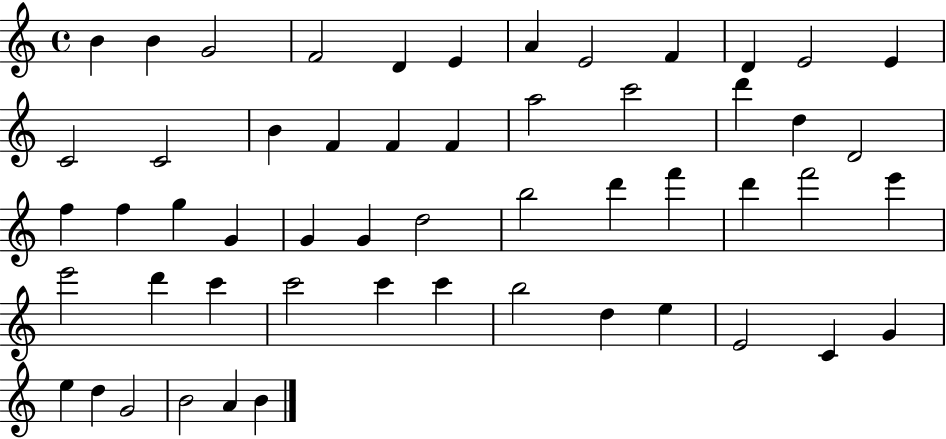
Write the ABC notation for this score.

X:1
T:
M:C
L:1/8
K:C
B2 B2 G4 | F4 D2 E2 | A2 E4 F2 | D2 E4 E2 |
C4 C4 | B2 F2 F2 F2 | a4 c'4 | d'2 d2 D4 |
f2 f2 g2 G2 | G2 G2 d4 | b4 d'2 f'2 | d'2 f'4 e'2 |
e'4 d'2 c'2 | c'4 c'2 c'2 | b4 d2 e2 | E4 C2 G2 |
e2 d2 G4 | B4 A2 B2 |]